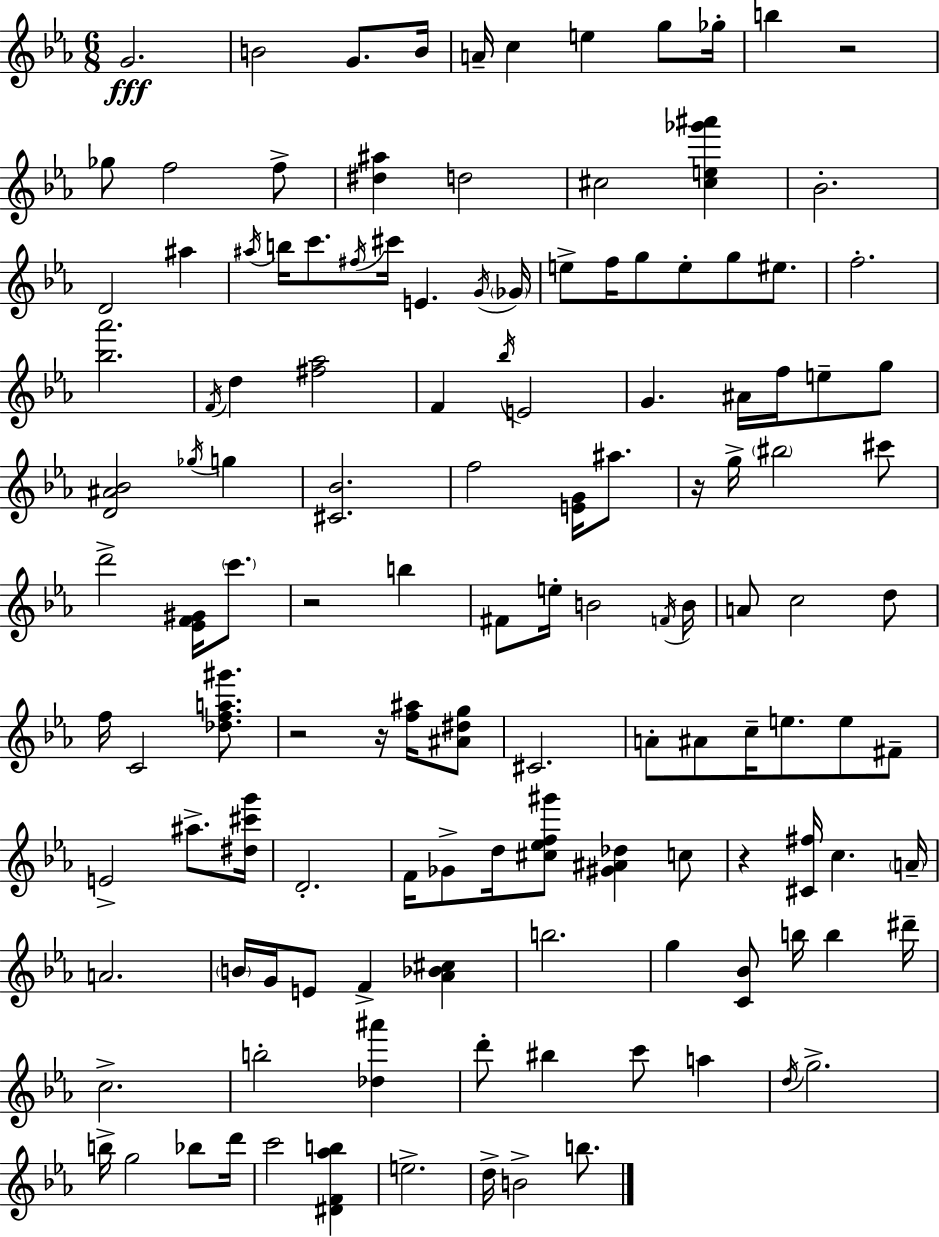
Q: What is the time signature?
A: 6/8